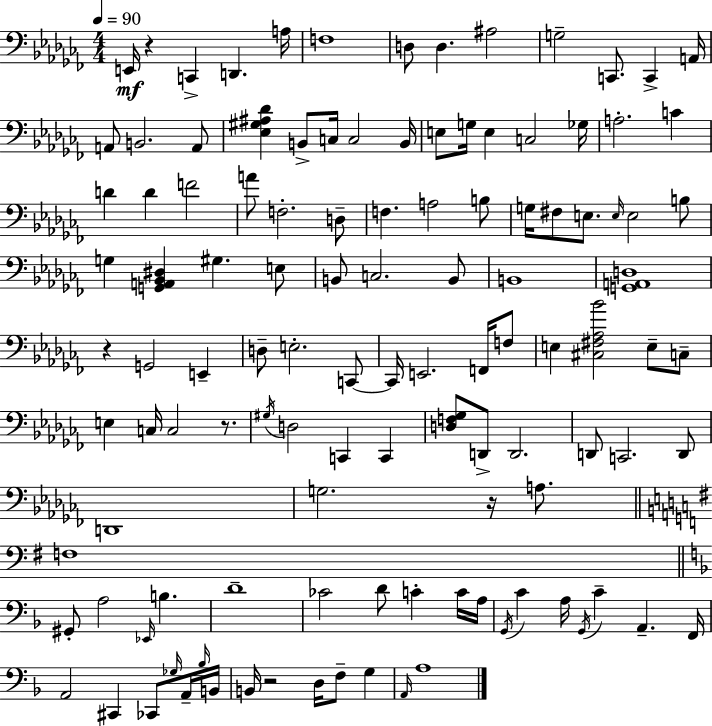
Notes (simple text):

E2/s R/q C2/q D2/q. A3/s F3/w D3/e D3/q. A#3/h G3/h C2/e. C2/q A2/s A2/e B2/h. A2/e [Eb3,G#3,A#3,Db4]/q B2/e C3/s C3/h B2/s E3/e G3/s E3/q C3/h Gb3/s A3/h. C4/q D4/q D4/q F4/h A4/e F3/h. D3/e F3/q. A3/h B3/e G3/s F#3/e E3/e. {E3/s} E3/h B3/e G3/q [G2,A2,Bb2,D#3]/q G#3/q. E3/e B2/e C3/h. B2/e B2/w [G2,A2,D3]/w R/q G2/h E2/q D3/e E3/h. C2/e C2/s E2/h. F2/s F3/e E3/q [C#3,F#3,Ab3,Bb4]/h E3/e C3/e E3/q C3/s C3/h R/e. {G#3/s} D3/h C2/q C2/q [D3,F3,Gb3]/e D2/e D2/h. D2/e C2/h. D2/e D2/w G3/h. R/s A3/e. F3/w G#2/e A3/h {Eb2/s} B3/q. D4/w Cb4/h D4/e C4/q C4/s A3/s {G2/s} C4/q A3/s {G2/s} C4/q A2/q. F2/s A2/h C#2/q Cb2/e {Gb3/s} A2/s {Bb3/s} B2/s B2/s R/h D3/s F3/e G3/q {A2/s} A3/w